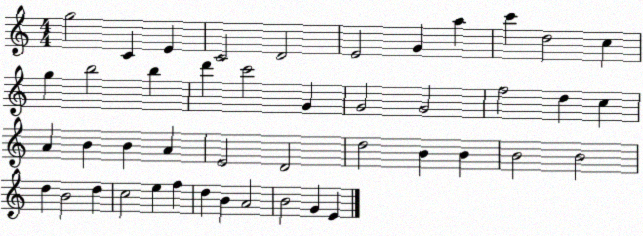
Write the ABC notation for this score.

X:1
T:
M:4/4
L:1/8
K:C
g4 C2 E2 | C4 D4 | E4 G2 a2 | c'2 d4 c2 |
g2 b4 b2 | d'2 c'4 G2 | G4 G4 | f4 d2 c2 |
A2 B2 B2 A2 | E4 D4 | d4 B2 B2 | B4 B4 |
d2 B4 d2 | c4 e2 f2 | d2 B2 A4 | B4 G2 E2 |]